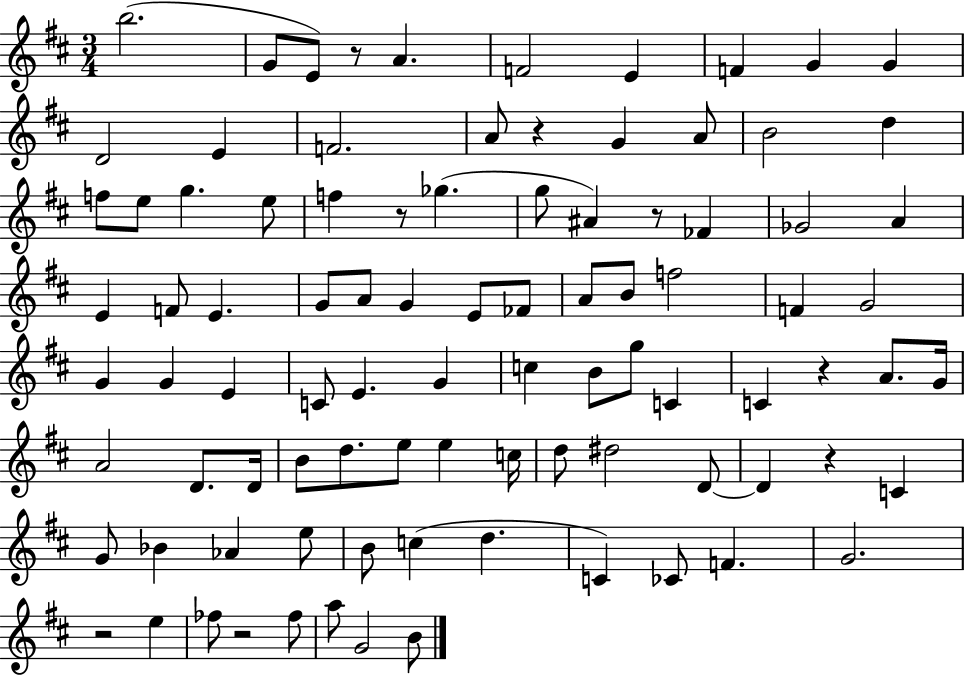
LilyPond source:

{
  \clef treble
  \numericTimeSignature
  \time 3/4
  \key d \major
  b''2.( | g'8 e'8) r8 a'4. | f'2 e'4 | f'4 g'4 g'4 | \break d'2 e'4 | f'2. | a'8 r4 g'4 a'8 | b'2 d''4 | \break f''8 e''8 g''4. e''8 | f''4 r8 ges''4.( | g''8 ais'4) r8 fes'4 | ges'2 a'4 | \break e'4 f'8 e'4. | g'8 a'8 g'4 e'8 fes'8 | a'8 b'8 f''2 | f'4 g'2 | \break g'4 g'4 e'4 | c'8 e'4. g'4 | c''4 b'8 g''8 c'4 | c'4 r4 a'8. g'16 | \break a'2 d'8. d'16 | b'8 d''8. e''8 e''4 c''16 | d''8 dis''2 d'8~ | d'4 r4 c'4 | \break g'8 bes'4 aes'4 e''8 | b'8 c''4( d''4. | c'4) ces'8 f'4. | g'2. | \break r2 e''4 | fes''8 r2 fes''8 | a''8 g'2 b'8 | \bar "|."
}